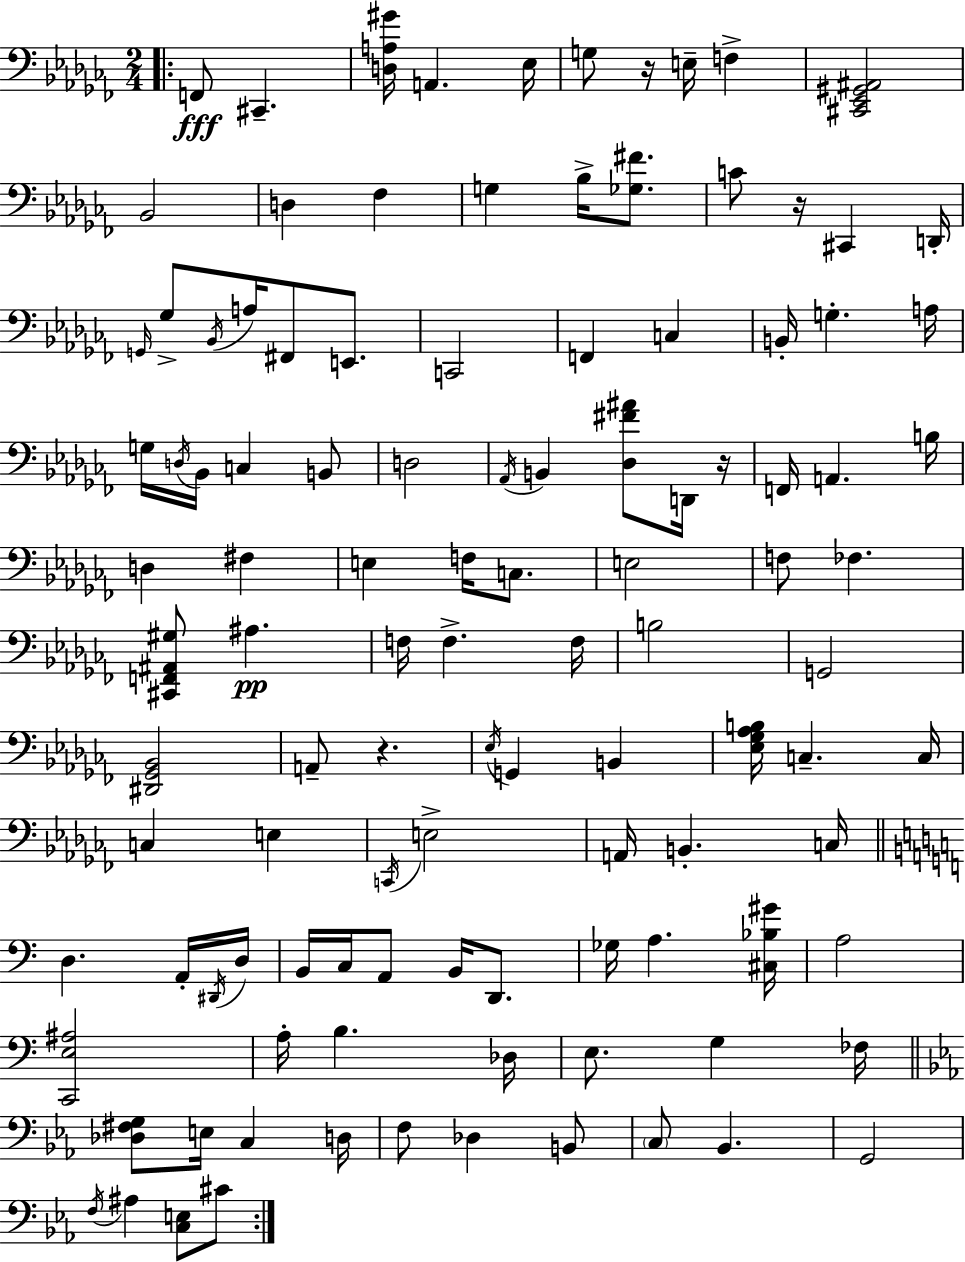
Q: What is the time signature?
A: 2/4